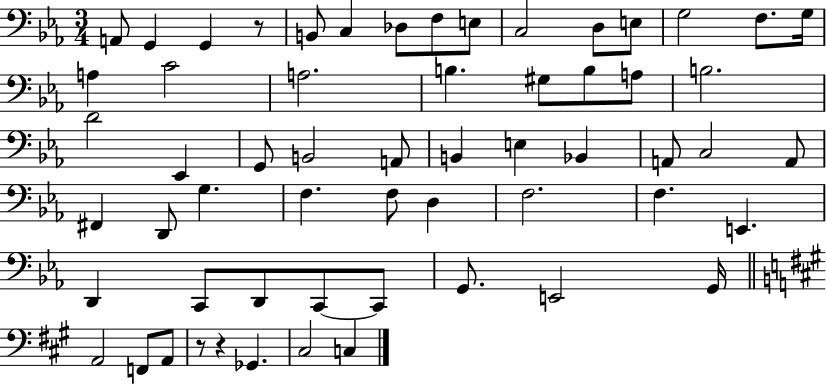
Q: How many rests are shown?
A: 3